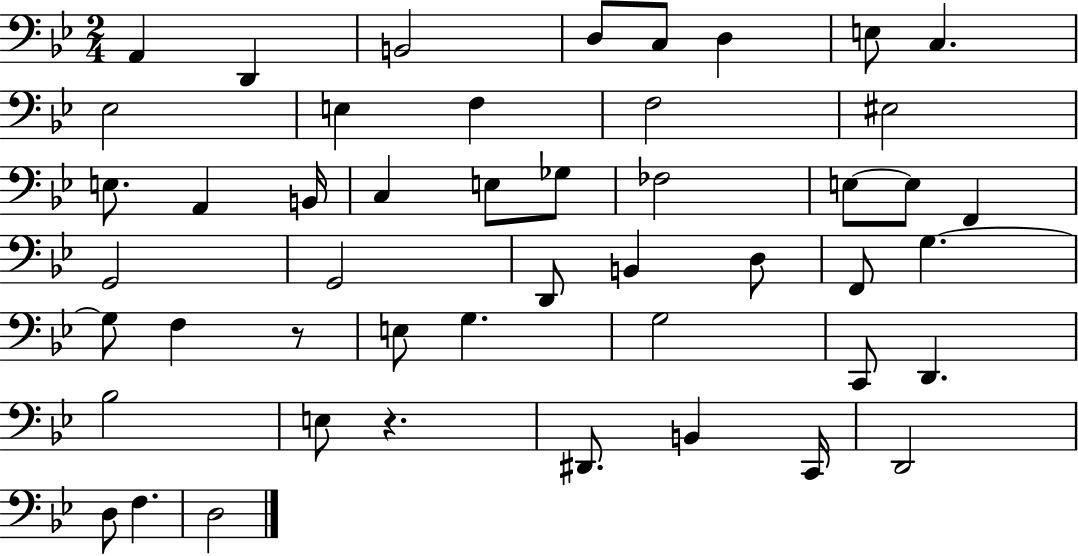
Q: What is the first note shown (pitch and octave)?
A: A2